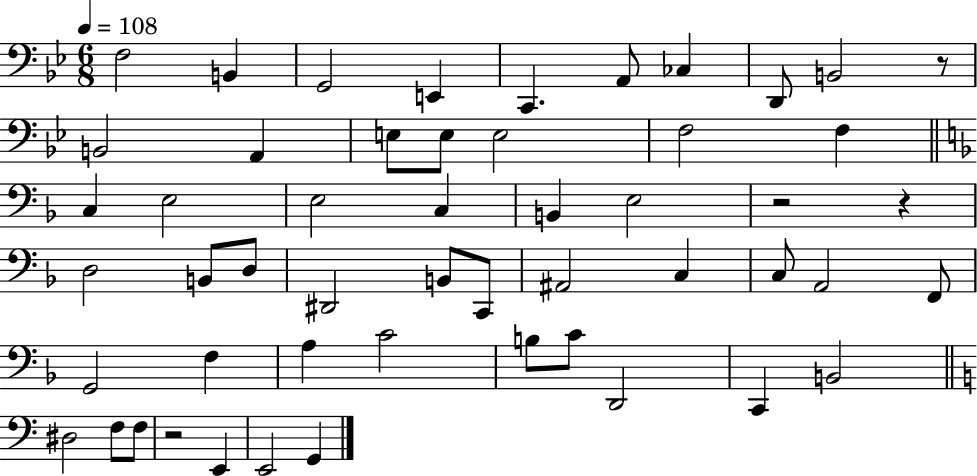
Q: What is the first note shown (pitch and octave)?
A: F3